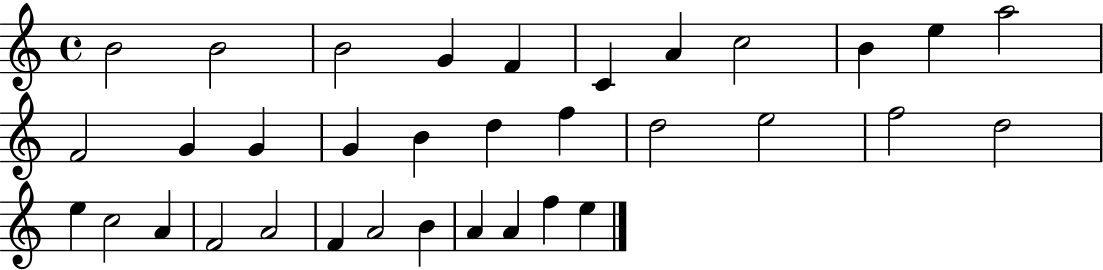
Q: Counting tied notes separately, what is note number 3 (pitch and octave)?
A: B4